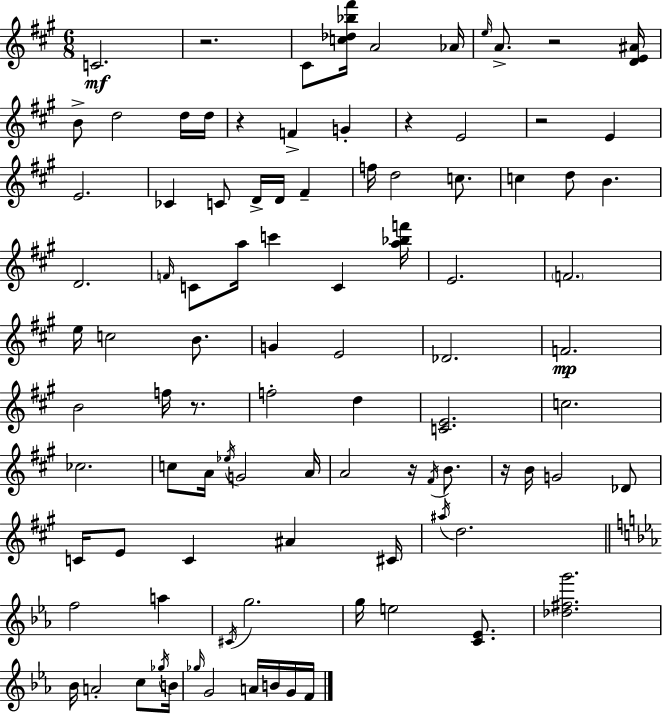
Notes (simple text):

C4/h. R/h. C#4/e [C5,Db5,Bb5,F#6]/s A4/h Ab4/s {E5/s} A4/e. R/h [D4,E4,A#4]/s B4/e D5/h D5/s D5/s R/q F4/q G4/q R/q E4/h R/h E4/q E4/h. Cb4/q C4/e D4/s D4/s F#4/q F5/s D5/h C5/e. C5/q D5/e B4/q. D4/h. {F4/s} C4/e A5/s C6/q C4/q [A5,Bb5,F6]/s E4/h. F4/h. E5/s C5/h B4/e. G4/q E4/h Db4/h. F4/h. B4/h F5/s R/e. F5/h D5/q [C4,E4]/h. C5/h. Cb5/h. C5/e A4/s {Eb5/s} G4/h A4/s A4/h R/s {F#4/s} B4/e. R/s B4/s G4/h Db4/e C4/s E4/e C4/q A#4/q C#4/s {A#5/s} D5/h. F5/h A5/q {C#4/s} G5/h. G5/s E5/h [C4,Eb4]/e. [Db5,F#5,G6]/h. Bb4/s A4/h C5/e {Gb5/s} B4/s {Gb5/s} G4/h A4/s B4/s G4/s F4/s